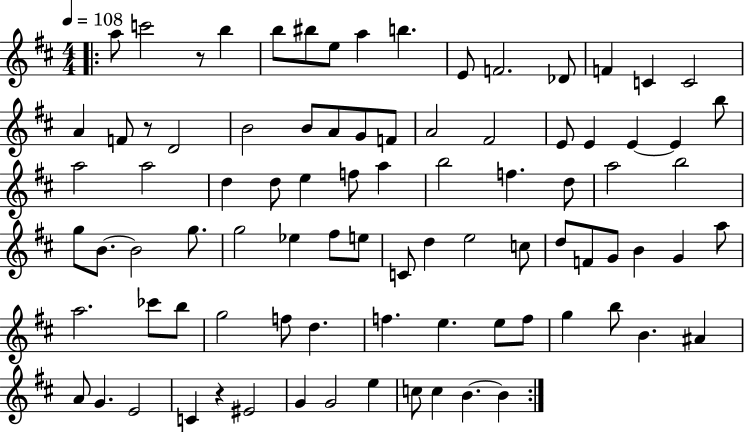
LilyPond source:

{
  \clef treble
  \numericTimeSignature
  \time 4/4
  \key d \major
  \tempo 4 = 108
  \repeat volta 2 { \bar ".|:" a''8 c'''2 r8 b''4 | b''8 bis''8 e''8 a''4 b''4. | e'8 f'2. des'8 | f'4 c'4 c'2 | \break a'4 f'8 r8 d'2 | b'2 b'8 a'8 g'8 f'8 | a'2 fis'2 | e'8 e'4 e'4~ e'4 b''8 | \break a''2 a''2 | d''4 d''8 e''4 f''8 a''4 | b''2 f''4. d''8 | a''2 b''2 | \break g''8 b'8.~ b'2 g''8. | g''2 ees''4 fis''8 e''8 | c'8 d''4 e''2 c''8 | d''8 f'8 g'8 b'4 g'4 a''8 | \break a''2. ces'''8 b''8 | g''2 f''8 d''4. | f''4. e''4. e''8 f''8 | g''4 b''8 b'4. ais'4 | \break a'8 g'4. e'2 | c'4 r4 eis'2 | g'4 g'2 e''4 | c''8 c''4 b'4.~ b'4 | \break }
}